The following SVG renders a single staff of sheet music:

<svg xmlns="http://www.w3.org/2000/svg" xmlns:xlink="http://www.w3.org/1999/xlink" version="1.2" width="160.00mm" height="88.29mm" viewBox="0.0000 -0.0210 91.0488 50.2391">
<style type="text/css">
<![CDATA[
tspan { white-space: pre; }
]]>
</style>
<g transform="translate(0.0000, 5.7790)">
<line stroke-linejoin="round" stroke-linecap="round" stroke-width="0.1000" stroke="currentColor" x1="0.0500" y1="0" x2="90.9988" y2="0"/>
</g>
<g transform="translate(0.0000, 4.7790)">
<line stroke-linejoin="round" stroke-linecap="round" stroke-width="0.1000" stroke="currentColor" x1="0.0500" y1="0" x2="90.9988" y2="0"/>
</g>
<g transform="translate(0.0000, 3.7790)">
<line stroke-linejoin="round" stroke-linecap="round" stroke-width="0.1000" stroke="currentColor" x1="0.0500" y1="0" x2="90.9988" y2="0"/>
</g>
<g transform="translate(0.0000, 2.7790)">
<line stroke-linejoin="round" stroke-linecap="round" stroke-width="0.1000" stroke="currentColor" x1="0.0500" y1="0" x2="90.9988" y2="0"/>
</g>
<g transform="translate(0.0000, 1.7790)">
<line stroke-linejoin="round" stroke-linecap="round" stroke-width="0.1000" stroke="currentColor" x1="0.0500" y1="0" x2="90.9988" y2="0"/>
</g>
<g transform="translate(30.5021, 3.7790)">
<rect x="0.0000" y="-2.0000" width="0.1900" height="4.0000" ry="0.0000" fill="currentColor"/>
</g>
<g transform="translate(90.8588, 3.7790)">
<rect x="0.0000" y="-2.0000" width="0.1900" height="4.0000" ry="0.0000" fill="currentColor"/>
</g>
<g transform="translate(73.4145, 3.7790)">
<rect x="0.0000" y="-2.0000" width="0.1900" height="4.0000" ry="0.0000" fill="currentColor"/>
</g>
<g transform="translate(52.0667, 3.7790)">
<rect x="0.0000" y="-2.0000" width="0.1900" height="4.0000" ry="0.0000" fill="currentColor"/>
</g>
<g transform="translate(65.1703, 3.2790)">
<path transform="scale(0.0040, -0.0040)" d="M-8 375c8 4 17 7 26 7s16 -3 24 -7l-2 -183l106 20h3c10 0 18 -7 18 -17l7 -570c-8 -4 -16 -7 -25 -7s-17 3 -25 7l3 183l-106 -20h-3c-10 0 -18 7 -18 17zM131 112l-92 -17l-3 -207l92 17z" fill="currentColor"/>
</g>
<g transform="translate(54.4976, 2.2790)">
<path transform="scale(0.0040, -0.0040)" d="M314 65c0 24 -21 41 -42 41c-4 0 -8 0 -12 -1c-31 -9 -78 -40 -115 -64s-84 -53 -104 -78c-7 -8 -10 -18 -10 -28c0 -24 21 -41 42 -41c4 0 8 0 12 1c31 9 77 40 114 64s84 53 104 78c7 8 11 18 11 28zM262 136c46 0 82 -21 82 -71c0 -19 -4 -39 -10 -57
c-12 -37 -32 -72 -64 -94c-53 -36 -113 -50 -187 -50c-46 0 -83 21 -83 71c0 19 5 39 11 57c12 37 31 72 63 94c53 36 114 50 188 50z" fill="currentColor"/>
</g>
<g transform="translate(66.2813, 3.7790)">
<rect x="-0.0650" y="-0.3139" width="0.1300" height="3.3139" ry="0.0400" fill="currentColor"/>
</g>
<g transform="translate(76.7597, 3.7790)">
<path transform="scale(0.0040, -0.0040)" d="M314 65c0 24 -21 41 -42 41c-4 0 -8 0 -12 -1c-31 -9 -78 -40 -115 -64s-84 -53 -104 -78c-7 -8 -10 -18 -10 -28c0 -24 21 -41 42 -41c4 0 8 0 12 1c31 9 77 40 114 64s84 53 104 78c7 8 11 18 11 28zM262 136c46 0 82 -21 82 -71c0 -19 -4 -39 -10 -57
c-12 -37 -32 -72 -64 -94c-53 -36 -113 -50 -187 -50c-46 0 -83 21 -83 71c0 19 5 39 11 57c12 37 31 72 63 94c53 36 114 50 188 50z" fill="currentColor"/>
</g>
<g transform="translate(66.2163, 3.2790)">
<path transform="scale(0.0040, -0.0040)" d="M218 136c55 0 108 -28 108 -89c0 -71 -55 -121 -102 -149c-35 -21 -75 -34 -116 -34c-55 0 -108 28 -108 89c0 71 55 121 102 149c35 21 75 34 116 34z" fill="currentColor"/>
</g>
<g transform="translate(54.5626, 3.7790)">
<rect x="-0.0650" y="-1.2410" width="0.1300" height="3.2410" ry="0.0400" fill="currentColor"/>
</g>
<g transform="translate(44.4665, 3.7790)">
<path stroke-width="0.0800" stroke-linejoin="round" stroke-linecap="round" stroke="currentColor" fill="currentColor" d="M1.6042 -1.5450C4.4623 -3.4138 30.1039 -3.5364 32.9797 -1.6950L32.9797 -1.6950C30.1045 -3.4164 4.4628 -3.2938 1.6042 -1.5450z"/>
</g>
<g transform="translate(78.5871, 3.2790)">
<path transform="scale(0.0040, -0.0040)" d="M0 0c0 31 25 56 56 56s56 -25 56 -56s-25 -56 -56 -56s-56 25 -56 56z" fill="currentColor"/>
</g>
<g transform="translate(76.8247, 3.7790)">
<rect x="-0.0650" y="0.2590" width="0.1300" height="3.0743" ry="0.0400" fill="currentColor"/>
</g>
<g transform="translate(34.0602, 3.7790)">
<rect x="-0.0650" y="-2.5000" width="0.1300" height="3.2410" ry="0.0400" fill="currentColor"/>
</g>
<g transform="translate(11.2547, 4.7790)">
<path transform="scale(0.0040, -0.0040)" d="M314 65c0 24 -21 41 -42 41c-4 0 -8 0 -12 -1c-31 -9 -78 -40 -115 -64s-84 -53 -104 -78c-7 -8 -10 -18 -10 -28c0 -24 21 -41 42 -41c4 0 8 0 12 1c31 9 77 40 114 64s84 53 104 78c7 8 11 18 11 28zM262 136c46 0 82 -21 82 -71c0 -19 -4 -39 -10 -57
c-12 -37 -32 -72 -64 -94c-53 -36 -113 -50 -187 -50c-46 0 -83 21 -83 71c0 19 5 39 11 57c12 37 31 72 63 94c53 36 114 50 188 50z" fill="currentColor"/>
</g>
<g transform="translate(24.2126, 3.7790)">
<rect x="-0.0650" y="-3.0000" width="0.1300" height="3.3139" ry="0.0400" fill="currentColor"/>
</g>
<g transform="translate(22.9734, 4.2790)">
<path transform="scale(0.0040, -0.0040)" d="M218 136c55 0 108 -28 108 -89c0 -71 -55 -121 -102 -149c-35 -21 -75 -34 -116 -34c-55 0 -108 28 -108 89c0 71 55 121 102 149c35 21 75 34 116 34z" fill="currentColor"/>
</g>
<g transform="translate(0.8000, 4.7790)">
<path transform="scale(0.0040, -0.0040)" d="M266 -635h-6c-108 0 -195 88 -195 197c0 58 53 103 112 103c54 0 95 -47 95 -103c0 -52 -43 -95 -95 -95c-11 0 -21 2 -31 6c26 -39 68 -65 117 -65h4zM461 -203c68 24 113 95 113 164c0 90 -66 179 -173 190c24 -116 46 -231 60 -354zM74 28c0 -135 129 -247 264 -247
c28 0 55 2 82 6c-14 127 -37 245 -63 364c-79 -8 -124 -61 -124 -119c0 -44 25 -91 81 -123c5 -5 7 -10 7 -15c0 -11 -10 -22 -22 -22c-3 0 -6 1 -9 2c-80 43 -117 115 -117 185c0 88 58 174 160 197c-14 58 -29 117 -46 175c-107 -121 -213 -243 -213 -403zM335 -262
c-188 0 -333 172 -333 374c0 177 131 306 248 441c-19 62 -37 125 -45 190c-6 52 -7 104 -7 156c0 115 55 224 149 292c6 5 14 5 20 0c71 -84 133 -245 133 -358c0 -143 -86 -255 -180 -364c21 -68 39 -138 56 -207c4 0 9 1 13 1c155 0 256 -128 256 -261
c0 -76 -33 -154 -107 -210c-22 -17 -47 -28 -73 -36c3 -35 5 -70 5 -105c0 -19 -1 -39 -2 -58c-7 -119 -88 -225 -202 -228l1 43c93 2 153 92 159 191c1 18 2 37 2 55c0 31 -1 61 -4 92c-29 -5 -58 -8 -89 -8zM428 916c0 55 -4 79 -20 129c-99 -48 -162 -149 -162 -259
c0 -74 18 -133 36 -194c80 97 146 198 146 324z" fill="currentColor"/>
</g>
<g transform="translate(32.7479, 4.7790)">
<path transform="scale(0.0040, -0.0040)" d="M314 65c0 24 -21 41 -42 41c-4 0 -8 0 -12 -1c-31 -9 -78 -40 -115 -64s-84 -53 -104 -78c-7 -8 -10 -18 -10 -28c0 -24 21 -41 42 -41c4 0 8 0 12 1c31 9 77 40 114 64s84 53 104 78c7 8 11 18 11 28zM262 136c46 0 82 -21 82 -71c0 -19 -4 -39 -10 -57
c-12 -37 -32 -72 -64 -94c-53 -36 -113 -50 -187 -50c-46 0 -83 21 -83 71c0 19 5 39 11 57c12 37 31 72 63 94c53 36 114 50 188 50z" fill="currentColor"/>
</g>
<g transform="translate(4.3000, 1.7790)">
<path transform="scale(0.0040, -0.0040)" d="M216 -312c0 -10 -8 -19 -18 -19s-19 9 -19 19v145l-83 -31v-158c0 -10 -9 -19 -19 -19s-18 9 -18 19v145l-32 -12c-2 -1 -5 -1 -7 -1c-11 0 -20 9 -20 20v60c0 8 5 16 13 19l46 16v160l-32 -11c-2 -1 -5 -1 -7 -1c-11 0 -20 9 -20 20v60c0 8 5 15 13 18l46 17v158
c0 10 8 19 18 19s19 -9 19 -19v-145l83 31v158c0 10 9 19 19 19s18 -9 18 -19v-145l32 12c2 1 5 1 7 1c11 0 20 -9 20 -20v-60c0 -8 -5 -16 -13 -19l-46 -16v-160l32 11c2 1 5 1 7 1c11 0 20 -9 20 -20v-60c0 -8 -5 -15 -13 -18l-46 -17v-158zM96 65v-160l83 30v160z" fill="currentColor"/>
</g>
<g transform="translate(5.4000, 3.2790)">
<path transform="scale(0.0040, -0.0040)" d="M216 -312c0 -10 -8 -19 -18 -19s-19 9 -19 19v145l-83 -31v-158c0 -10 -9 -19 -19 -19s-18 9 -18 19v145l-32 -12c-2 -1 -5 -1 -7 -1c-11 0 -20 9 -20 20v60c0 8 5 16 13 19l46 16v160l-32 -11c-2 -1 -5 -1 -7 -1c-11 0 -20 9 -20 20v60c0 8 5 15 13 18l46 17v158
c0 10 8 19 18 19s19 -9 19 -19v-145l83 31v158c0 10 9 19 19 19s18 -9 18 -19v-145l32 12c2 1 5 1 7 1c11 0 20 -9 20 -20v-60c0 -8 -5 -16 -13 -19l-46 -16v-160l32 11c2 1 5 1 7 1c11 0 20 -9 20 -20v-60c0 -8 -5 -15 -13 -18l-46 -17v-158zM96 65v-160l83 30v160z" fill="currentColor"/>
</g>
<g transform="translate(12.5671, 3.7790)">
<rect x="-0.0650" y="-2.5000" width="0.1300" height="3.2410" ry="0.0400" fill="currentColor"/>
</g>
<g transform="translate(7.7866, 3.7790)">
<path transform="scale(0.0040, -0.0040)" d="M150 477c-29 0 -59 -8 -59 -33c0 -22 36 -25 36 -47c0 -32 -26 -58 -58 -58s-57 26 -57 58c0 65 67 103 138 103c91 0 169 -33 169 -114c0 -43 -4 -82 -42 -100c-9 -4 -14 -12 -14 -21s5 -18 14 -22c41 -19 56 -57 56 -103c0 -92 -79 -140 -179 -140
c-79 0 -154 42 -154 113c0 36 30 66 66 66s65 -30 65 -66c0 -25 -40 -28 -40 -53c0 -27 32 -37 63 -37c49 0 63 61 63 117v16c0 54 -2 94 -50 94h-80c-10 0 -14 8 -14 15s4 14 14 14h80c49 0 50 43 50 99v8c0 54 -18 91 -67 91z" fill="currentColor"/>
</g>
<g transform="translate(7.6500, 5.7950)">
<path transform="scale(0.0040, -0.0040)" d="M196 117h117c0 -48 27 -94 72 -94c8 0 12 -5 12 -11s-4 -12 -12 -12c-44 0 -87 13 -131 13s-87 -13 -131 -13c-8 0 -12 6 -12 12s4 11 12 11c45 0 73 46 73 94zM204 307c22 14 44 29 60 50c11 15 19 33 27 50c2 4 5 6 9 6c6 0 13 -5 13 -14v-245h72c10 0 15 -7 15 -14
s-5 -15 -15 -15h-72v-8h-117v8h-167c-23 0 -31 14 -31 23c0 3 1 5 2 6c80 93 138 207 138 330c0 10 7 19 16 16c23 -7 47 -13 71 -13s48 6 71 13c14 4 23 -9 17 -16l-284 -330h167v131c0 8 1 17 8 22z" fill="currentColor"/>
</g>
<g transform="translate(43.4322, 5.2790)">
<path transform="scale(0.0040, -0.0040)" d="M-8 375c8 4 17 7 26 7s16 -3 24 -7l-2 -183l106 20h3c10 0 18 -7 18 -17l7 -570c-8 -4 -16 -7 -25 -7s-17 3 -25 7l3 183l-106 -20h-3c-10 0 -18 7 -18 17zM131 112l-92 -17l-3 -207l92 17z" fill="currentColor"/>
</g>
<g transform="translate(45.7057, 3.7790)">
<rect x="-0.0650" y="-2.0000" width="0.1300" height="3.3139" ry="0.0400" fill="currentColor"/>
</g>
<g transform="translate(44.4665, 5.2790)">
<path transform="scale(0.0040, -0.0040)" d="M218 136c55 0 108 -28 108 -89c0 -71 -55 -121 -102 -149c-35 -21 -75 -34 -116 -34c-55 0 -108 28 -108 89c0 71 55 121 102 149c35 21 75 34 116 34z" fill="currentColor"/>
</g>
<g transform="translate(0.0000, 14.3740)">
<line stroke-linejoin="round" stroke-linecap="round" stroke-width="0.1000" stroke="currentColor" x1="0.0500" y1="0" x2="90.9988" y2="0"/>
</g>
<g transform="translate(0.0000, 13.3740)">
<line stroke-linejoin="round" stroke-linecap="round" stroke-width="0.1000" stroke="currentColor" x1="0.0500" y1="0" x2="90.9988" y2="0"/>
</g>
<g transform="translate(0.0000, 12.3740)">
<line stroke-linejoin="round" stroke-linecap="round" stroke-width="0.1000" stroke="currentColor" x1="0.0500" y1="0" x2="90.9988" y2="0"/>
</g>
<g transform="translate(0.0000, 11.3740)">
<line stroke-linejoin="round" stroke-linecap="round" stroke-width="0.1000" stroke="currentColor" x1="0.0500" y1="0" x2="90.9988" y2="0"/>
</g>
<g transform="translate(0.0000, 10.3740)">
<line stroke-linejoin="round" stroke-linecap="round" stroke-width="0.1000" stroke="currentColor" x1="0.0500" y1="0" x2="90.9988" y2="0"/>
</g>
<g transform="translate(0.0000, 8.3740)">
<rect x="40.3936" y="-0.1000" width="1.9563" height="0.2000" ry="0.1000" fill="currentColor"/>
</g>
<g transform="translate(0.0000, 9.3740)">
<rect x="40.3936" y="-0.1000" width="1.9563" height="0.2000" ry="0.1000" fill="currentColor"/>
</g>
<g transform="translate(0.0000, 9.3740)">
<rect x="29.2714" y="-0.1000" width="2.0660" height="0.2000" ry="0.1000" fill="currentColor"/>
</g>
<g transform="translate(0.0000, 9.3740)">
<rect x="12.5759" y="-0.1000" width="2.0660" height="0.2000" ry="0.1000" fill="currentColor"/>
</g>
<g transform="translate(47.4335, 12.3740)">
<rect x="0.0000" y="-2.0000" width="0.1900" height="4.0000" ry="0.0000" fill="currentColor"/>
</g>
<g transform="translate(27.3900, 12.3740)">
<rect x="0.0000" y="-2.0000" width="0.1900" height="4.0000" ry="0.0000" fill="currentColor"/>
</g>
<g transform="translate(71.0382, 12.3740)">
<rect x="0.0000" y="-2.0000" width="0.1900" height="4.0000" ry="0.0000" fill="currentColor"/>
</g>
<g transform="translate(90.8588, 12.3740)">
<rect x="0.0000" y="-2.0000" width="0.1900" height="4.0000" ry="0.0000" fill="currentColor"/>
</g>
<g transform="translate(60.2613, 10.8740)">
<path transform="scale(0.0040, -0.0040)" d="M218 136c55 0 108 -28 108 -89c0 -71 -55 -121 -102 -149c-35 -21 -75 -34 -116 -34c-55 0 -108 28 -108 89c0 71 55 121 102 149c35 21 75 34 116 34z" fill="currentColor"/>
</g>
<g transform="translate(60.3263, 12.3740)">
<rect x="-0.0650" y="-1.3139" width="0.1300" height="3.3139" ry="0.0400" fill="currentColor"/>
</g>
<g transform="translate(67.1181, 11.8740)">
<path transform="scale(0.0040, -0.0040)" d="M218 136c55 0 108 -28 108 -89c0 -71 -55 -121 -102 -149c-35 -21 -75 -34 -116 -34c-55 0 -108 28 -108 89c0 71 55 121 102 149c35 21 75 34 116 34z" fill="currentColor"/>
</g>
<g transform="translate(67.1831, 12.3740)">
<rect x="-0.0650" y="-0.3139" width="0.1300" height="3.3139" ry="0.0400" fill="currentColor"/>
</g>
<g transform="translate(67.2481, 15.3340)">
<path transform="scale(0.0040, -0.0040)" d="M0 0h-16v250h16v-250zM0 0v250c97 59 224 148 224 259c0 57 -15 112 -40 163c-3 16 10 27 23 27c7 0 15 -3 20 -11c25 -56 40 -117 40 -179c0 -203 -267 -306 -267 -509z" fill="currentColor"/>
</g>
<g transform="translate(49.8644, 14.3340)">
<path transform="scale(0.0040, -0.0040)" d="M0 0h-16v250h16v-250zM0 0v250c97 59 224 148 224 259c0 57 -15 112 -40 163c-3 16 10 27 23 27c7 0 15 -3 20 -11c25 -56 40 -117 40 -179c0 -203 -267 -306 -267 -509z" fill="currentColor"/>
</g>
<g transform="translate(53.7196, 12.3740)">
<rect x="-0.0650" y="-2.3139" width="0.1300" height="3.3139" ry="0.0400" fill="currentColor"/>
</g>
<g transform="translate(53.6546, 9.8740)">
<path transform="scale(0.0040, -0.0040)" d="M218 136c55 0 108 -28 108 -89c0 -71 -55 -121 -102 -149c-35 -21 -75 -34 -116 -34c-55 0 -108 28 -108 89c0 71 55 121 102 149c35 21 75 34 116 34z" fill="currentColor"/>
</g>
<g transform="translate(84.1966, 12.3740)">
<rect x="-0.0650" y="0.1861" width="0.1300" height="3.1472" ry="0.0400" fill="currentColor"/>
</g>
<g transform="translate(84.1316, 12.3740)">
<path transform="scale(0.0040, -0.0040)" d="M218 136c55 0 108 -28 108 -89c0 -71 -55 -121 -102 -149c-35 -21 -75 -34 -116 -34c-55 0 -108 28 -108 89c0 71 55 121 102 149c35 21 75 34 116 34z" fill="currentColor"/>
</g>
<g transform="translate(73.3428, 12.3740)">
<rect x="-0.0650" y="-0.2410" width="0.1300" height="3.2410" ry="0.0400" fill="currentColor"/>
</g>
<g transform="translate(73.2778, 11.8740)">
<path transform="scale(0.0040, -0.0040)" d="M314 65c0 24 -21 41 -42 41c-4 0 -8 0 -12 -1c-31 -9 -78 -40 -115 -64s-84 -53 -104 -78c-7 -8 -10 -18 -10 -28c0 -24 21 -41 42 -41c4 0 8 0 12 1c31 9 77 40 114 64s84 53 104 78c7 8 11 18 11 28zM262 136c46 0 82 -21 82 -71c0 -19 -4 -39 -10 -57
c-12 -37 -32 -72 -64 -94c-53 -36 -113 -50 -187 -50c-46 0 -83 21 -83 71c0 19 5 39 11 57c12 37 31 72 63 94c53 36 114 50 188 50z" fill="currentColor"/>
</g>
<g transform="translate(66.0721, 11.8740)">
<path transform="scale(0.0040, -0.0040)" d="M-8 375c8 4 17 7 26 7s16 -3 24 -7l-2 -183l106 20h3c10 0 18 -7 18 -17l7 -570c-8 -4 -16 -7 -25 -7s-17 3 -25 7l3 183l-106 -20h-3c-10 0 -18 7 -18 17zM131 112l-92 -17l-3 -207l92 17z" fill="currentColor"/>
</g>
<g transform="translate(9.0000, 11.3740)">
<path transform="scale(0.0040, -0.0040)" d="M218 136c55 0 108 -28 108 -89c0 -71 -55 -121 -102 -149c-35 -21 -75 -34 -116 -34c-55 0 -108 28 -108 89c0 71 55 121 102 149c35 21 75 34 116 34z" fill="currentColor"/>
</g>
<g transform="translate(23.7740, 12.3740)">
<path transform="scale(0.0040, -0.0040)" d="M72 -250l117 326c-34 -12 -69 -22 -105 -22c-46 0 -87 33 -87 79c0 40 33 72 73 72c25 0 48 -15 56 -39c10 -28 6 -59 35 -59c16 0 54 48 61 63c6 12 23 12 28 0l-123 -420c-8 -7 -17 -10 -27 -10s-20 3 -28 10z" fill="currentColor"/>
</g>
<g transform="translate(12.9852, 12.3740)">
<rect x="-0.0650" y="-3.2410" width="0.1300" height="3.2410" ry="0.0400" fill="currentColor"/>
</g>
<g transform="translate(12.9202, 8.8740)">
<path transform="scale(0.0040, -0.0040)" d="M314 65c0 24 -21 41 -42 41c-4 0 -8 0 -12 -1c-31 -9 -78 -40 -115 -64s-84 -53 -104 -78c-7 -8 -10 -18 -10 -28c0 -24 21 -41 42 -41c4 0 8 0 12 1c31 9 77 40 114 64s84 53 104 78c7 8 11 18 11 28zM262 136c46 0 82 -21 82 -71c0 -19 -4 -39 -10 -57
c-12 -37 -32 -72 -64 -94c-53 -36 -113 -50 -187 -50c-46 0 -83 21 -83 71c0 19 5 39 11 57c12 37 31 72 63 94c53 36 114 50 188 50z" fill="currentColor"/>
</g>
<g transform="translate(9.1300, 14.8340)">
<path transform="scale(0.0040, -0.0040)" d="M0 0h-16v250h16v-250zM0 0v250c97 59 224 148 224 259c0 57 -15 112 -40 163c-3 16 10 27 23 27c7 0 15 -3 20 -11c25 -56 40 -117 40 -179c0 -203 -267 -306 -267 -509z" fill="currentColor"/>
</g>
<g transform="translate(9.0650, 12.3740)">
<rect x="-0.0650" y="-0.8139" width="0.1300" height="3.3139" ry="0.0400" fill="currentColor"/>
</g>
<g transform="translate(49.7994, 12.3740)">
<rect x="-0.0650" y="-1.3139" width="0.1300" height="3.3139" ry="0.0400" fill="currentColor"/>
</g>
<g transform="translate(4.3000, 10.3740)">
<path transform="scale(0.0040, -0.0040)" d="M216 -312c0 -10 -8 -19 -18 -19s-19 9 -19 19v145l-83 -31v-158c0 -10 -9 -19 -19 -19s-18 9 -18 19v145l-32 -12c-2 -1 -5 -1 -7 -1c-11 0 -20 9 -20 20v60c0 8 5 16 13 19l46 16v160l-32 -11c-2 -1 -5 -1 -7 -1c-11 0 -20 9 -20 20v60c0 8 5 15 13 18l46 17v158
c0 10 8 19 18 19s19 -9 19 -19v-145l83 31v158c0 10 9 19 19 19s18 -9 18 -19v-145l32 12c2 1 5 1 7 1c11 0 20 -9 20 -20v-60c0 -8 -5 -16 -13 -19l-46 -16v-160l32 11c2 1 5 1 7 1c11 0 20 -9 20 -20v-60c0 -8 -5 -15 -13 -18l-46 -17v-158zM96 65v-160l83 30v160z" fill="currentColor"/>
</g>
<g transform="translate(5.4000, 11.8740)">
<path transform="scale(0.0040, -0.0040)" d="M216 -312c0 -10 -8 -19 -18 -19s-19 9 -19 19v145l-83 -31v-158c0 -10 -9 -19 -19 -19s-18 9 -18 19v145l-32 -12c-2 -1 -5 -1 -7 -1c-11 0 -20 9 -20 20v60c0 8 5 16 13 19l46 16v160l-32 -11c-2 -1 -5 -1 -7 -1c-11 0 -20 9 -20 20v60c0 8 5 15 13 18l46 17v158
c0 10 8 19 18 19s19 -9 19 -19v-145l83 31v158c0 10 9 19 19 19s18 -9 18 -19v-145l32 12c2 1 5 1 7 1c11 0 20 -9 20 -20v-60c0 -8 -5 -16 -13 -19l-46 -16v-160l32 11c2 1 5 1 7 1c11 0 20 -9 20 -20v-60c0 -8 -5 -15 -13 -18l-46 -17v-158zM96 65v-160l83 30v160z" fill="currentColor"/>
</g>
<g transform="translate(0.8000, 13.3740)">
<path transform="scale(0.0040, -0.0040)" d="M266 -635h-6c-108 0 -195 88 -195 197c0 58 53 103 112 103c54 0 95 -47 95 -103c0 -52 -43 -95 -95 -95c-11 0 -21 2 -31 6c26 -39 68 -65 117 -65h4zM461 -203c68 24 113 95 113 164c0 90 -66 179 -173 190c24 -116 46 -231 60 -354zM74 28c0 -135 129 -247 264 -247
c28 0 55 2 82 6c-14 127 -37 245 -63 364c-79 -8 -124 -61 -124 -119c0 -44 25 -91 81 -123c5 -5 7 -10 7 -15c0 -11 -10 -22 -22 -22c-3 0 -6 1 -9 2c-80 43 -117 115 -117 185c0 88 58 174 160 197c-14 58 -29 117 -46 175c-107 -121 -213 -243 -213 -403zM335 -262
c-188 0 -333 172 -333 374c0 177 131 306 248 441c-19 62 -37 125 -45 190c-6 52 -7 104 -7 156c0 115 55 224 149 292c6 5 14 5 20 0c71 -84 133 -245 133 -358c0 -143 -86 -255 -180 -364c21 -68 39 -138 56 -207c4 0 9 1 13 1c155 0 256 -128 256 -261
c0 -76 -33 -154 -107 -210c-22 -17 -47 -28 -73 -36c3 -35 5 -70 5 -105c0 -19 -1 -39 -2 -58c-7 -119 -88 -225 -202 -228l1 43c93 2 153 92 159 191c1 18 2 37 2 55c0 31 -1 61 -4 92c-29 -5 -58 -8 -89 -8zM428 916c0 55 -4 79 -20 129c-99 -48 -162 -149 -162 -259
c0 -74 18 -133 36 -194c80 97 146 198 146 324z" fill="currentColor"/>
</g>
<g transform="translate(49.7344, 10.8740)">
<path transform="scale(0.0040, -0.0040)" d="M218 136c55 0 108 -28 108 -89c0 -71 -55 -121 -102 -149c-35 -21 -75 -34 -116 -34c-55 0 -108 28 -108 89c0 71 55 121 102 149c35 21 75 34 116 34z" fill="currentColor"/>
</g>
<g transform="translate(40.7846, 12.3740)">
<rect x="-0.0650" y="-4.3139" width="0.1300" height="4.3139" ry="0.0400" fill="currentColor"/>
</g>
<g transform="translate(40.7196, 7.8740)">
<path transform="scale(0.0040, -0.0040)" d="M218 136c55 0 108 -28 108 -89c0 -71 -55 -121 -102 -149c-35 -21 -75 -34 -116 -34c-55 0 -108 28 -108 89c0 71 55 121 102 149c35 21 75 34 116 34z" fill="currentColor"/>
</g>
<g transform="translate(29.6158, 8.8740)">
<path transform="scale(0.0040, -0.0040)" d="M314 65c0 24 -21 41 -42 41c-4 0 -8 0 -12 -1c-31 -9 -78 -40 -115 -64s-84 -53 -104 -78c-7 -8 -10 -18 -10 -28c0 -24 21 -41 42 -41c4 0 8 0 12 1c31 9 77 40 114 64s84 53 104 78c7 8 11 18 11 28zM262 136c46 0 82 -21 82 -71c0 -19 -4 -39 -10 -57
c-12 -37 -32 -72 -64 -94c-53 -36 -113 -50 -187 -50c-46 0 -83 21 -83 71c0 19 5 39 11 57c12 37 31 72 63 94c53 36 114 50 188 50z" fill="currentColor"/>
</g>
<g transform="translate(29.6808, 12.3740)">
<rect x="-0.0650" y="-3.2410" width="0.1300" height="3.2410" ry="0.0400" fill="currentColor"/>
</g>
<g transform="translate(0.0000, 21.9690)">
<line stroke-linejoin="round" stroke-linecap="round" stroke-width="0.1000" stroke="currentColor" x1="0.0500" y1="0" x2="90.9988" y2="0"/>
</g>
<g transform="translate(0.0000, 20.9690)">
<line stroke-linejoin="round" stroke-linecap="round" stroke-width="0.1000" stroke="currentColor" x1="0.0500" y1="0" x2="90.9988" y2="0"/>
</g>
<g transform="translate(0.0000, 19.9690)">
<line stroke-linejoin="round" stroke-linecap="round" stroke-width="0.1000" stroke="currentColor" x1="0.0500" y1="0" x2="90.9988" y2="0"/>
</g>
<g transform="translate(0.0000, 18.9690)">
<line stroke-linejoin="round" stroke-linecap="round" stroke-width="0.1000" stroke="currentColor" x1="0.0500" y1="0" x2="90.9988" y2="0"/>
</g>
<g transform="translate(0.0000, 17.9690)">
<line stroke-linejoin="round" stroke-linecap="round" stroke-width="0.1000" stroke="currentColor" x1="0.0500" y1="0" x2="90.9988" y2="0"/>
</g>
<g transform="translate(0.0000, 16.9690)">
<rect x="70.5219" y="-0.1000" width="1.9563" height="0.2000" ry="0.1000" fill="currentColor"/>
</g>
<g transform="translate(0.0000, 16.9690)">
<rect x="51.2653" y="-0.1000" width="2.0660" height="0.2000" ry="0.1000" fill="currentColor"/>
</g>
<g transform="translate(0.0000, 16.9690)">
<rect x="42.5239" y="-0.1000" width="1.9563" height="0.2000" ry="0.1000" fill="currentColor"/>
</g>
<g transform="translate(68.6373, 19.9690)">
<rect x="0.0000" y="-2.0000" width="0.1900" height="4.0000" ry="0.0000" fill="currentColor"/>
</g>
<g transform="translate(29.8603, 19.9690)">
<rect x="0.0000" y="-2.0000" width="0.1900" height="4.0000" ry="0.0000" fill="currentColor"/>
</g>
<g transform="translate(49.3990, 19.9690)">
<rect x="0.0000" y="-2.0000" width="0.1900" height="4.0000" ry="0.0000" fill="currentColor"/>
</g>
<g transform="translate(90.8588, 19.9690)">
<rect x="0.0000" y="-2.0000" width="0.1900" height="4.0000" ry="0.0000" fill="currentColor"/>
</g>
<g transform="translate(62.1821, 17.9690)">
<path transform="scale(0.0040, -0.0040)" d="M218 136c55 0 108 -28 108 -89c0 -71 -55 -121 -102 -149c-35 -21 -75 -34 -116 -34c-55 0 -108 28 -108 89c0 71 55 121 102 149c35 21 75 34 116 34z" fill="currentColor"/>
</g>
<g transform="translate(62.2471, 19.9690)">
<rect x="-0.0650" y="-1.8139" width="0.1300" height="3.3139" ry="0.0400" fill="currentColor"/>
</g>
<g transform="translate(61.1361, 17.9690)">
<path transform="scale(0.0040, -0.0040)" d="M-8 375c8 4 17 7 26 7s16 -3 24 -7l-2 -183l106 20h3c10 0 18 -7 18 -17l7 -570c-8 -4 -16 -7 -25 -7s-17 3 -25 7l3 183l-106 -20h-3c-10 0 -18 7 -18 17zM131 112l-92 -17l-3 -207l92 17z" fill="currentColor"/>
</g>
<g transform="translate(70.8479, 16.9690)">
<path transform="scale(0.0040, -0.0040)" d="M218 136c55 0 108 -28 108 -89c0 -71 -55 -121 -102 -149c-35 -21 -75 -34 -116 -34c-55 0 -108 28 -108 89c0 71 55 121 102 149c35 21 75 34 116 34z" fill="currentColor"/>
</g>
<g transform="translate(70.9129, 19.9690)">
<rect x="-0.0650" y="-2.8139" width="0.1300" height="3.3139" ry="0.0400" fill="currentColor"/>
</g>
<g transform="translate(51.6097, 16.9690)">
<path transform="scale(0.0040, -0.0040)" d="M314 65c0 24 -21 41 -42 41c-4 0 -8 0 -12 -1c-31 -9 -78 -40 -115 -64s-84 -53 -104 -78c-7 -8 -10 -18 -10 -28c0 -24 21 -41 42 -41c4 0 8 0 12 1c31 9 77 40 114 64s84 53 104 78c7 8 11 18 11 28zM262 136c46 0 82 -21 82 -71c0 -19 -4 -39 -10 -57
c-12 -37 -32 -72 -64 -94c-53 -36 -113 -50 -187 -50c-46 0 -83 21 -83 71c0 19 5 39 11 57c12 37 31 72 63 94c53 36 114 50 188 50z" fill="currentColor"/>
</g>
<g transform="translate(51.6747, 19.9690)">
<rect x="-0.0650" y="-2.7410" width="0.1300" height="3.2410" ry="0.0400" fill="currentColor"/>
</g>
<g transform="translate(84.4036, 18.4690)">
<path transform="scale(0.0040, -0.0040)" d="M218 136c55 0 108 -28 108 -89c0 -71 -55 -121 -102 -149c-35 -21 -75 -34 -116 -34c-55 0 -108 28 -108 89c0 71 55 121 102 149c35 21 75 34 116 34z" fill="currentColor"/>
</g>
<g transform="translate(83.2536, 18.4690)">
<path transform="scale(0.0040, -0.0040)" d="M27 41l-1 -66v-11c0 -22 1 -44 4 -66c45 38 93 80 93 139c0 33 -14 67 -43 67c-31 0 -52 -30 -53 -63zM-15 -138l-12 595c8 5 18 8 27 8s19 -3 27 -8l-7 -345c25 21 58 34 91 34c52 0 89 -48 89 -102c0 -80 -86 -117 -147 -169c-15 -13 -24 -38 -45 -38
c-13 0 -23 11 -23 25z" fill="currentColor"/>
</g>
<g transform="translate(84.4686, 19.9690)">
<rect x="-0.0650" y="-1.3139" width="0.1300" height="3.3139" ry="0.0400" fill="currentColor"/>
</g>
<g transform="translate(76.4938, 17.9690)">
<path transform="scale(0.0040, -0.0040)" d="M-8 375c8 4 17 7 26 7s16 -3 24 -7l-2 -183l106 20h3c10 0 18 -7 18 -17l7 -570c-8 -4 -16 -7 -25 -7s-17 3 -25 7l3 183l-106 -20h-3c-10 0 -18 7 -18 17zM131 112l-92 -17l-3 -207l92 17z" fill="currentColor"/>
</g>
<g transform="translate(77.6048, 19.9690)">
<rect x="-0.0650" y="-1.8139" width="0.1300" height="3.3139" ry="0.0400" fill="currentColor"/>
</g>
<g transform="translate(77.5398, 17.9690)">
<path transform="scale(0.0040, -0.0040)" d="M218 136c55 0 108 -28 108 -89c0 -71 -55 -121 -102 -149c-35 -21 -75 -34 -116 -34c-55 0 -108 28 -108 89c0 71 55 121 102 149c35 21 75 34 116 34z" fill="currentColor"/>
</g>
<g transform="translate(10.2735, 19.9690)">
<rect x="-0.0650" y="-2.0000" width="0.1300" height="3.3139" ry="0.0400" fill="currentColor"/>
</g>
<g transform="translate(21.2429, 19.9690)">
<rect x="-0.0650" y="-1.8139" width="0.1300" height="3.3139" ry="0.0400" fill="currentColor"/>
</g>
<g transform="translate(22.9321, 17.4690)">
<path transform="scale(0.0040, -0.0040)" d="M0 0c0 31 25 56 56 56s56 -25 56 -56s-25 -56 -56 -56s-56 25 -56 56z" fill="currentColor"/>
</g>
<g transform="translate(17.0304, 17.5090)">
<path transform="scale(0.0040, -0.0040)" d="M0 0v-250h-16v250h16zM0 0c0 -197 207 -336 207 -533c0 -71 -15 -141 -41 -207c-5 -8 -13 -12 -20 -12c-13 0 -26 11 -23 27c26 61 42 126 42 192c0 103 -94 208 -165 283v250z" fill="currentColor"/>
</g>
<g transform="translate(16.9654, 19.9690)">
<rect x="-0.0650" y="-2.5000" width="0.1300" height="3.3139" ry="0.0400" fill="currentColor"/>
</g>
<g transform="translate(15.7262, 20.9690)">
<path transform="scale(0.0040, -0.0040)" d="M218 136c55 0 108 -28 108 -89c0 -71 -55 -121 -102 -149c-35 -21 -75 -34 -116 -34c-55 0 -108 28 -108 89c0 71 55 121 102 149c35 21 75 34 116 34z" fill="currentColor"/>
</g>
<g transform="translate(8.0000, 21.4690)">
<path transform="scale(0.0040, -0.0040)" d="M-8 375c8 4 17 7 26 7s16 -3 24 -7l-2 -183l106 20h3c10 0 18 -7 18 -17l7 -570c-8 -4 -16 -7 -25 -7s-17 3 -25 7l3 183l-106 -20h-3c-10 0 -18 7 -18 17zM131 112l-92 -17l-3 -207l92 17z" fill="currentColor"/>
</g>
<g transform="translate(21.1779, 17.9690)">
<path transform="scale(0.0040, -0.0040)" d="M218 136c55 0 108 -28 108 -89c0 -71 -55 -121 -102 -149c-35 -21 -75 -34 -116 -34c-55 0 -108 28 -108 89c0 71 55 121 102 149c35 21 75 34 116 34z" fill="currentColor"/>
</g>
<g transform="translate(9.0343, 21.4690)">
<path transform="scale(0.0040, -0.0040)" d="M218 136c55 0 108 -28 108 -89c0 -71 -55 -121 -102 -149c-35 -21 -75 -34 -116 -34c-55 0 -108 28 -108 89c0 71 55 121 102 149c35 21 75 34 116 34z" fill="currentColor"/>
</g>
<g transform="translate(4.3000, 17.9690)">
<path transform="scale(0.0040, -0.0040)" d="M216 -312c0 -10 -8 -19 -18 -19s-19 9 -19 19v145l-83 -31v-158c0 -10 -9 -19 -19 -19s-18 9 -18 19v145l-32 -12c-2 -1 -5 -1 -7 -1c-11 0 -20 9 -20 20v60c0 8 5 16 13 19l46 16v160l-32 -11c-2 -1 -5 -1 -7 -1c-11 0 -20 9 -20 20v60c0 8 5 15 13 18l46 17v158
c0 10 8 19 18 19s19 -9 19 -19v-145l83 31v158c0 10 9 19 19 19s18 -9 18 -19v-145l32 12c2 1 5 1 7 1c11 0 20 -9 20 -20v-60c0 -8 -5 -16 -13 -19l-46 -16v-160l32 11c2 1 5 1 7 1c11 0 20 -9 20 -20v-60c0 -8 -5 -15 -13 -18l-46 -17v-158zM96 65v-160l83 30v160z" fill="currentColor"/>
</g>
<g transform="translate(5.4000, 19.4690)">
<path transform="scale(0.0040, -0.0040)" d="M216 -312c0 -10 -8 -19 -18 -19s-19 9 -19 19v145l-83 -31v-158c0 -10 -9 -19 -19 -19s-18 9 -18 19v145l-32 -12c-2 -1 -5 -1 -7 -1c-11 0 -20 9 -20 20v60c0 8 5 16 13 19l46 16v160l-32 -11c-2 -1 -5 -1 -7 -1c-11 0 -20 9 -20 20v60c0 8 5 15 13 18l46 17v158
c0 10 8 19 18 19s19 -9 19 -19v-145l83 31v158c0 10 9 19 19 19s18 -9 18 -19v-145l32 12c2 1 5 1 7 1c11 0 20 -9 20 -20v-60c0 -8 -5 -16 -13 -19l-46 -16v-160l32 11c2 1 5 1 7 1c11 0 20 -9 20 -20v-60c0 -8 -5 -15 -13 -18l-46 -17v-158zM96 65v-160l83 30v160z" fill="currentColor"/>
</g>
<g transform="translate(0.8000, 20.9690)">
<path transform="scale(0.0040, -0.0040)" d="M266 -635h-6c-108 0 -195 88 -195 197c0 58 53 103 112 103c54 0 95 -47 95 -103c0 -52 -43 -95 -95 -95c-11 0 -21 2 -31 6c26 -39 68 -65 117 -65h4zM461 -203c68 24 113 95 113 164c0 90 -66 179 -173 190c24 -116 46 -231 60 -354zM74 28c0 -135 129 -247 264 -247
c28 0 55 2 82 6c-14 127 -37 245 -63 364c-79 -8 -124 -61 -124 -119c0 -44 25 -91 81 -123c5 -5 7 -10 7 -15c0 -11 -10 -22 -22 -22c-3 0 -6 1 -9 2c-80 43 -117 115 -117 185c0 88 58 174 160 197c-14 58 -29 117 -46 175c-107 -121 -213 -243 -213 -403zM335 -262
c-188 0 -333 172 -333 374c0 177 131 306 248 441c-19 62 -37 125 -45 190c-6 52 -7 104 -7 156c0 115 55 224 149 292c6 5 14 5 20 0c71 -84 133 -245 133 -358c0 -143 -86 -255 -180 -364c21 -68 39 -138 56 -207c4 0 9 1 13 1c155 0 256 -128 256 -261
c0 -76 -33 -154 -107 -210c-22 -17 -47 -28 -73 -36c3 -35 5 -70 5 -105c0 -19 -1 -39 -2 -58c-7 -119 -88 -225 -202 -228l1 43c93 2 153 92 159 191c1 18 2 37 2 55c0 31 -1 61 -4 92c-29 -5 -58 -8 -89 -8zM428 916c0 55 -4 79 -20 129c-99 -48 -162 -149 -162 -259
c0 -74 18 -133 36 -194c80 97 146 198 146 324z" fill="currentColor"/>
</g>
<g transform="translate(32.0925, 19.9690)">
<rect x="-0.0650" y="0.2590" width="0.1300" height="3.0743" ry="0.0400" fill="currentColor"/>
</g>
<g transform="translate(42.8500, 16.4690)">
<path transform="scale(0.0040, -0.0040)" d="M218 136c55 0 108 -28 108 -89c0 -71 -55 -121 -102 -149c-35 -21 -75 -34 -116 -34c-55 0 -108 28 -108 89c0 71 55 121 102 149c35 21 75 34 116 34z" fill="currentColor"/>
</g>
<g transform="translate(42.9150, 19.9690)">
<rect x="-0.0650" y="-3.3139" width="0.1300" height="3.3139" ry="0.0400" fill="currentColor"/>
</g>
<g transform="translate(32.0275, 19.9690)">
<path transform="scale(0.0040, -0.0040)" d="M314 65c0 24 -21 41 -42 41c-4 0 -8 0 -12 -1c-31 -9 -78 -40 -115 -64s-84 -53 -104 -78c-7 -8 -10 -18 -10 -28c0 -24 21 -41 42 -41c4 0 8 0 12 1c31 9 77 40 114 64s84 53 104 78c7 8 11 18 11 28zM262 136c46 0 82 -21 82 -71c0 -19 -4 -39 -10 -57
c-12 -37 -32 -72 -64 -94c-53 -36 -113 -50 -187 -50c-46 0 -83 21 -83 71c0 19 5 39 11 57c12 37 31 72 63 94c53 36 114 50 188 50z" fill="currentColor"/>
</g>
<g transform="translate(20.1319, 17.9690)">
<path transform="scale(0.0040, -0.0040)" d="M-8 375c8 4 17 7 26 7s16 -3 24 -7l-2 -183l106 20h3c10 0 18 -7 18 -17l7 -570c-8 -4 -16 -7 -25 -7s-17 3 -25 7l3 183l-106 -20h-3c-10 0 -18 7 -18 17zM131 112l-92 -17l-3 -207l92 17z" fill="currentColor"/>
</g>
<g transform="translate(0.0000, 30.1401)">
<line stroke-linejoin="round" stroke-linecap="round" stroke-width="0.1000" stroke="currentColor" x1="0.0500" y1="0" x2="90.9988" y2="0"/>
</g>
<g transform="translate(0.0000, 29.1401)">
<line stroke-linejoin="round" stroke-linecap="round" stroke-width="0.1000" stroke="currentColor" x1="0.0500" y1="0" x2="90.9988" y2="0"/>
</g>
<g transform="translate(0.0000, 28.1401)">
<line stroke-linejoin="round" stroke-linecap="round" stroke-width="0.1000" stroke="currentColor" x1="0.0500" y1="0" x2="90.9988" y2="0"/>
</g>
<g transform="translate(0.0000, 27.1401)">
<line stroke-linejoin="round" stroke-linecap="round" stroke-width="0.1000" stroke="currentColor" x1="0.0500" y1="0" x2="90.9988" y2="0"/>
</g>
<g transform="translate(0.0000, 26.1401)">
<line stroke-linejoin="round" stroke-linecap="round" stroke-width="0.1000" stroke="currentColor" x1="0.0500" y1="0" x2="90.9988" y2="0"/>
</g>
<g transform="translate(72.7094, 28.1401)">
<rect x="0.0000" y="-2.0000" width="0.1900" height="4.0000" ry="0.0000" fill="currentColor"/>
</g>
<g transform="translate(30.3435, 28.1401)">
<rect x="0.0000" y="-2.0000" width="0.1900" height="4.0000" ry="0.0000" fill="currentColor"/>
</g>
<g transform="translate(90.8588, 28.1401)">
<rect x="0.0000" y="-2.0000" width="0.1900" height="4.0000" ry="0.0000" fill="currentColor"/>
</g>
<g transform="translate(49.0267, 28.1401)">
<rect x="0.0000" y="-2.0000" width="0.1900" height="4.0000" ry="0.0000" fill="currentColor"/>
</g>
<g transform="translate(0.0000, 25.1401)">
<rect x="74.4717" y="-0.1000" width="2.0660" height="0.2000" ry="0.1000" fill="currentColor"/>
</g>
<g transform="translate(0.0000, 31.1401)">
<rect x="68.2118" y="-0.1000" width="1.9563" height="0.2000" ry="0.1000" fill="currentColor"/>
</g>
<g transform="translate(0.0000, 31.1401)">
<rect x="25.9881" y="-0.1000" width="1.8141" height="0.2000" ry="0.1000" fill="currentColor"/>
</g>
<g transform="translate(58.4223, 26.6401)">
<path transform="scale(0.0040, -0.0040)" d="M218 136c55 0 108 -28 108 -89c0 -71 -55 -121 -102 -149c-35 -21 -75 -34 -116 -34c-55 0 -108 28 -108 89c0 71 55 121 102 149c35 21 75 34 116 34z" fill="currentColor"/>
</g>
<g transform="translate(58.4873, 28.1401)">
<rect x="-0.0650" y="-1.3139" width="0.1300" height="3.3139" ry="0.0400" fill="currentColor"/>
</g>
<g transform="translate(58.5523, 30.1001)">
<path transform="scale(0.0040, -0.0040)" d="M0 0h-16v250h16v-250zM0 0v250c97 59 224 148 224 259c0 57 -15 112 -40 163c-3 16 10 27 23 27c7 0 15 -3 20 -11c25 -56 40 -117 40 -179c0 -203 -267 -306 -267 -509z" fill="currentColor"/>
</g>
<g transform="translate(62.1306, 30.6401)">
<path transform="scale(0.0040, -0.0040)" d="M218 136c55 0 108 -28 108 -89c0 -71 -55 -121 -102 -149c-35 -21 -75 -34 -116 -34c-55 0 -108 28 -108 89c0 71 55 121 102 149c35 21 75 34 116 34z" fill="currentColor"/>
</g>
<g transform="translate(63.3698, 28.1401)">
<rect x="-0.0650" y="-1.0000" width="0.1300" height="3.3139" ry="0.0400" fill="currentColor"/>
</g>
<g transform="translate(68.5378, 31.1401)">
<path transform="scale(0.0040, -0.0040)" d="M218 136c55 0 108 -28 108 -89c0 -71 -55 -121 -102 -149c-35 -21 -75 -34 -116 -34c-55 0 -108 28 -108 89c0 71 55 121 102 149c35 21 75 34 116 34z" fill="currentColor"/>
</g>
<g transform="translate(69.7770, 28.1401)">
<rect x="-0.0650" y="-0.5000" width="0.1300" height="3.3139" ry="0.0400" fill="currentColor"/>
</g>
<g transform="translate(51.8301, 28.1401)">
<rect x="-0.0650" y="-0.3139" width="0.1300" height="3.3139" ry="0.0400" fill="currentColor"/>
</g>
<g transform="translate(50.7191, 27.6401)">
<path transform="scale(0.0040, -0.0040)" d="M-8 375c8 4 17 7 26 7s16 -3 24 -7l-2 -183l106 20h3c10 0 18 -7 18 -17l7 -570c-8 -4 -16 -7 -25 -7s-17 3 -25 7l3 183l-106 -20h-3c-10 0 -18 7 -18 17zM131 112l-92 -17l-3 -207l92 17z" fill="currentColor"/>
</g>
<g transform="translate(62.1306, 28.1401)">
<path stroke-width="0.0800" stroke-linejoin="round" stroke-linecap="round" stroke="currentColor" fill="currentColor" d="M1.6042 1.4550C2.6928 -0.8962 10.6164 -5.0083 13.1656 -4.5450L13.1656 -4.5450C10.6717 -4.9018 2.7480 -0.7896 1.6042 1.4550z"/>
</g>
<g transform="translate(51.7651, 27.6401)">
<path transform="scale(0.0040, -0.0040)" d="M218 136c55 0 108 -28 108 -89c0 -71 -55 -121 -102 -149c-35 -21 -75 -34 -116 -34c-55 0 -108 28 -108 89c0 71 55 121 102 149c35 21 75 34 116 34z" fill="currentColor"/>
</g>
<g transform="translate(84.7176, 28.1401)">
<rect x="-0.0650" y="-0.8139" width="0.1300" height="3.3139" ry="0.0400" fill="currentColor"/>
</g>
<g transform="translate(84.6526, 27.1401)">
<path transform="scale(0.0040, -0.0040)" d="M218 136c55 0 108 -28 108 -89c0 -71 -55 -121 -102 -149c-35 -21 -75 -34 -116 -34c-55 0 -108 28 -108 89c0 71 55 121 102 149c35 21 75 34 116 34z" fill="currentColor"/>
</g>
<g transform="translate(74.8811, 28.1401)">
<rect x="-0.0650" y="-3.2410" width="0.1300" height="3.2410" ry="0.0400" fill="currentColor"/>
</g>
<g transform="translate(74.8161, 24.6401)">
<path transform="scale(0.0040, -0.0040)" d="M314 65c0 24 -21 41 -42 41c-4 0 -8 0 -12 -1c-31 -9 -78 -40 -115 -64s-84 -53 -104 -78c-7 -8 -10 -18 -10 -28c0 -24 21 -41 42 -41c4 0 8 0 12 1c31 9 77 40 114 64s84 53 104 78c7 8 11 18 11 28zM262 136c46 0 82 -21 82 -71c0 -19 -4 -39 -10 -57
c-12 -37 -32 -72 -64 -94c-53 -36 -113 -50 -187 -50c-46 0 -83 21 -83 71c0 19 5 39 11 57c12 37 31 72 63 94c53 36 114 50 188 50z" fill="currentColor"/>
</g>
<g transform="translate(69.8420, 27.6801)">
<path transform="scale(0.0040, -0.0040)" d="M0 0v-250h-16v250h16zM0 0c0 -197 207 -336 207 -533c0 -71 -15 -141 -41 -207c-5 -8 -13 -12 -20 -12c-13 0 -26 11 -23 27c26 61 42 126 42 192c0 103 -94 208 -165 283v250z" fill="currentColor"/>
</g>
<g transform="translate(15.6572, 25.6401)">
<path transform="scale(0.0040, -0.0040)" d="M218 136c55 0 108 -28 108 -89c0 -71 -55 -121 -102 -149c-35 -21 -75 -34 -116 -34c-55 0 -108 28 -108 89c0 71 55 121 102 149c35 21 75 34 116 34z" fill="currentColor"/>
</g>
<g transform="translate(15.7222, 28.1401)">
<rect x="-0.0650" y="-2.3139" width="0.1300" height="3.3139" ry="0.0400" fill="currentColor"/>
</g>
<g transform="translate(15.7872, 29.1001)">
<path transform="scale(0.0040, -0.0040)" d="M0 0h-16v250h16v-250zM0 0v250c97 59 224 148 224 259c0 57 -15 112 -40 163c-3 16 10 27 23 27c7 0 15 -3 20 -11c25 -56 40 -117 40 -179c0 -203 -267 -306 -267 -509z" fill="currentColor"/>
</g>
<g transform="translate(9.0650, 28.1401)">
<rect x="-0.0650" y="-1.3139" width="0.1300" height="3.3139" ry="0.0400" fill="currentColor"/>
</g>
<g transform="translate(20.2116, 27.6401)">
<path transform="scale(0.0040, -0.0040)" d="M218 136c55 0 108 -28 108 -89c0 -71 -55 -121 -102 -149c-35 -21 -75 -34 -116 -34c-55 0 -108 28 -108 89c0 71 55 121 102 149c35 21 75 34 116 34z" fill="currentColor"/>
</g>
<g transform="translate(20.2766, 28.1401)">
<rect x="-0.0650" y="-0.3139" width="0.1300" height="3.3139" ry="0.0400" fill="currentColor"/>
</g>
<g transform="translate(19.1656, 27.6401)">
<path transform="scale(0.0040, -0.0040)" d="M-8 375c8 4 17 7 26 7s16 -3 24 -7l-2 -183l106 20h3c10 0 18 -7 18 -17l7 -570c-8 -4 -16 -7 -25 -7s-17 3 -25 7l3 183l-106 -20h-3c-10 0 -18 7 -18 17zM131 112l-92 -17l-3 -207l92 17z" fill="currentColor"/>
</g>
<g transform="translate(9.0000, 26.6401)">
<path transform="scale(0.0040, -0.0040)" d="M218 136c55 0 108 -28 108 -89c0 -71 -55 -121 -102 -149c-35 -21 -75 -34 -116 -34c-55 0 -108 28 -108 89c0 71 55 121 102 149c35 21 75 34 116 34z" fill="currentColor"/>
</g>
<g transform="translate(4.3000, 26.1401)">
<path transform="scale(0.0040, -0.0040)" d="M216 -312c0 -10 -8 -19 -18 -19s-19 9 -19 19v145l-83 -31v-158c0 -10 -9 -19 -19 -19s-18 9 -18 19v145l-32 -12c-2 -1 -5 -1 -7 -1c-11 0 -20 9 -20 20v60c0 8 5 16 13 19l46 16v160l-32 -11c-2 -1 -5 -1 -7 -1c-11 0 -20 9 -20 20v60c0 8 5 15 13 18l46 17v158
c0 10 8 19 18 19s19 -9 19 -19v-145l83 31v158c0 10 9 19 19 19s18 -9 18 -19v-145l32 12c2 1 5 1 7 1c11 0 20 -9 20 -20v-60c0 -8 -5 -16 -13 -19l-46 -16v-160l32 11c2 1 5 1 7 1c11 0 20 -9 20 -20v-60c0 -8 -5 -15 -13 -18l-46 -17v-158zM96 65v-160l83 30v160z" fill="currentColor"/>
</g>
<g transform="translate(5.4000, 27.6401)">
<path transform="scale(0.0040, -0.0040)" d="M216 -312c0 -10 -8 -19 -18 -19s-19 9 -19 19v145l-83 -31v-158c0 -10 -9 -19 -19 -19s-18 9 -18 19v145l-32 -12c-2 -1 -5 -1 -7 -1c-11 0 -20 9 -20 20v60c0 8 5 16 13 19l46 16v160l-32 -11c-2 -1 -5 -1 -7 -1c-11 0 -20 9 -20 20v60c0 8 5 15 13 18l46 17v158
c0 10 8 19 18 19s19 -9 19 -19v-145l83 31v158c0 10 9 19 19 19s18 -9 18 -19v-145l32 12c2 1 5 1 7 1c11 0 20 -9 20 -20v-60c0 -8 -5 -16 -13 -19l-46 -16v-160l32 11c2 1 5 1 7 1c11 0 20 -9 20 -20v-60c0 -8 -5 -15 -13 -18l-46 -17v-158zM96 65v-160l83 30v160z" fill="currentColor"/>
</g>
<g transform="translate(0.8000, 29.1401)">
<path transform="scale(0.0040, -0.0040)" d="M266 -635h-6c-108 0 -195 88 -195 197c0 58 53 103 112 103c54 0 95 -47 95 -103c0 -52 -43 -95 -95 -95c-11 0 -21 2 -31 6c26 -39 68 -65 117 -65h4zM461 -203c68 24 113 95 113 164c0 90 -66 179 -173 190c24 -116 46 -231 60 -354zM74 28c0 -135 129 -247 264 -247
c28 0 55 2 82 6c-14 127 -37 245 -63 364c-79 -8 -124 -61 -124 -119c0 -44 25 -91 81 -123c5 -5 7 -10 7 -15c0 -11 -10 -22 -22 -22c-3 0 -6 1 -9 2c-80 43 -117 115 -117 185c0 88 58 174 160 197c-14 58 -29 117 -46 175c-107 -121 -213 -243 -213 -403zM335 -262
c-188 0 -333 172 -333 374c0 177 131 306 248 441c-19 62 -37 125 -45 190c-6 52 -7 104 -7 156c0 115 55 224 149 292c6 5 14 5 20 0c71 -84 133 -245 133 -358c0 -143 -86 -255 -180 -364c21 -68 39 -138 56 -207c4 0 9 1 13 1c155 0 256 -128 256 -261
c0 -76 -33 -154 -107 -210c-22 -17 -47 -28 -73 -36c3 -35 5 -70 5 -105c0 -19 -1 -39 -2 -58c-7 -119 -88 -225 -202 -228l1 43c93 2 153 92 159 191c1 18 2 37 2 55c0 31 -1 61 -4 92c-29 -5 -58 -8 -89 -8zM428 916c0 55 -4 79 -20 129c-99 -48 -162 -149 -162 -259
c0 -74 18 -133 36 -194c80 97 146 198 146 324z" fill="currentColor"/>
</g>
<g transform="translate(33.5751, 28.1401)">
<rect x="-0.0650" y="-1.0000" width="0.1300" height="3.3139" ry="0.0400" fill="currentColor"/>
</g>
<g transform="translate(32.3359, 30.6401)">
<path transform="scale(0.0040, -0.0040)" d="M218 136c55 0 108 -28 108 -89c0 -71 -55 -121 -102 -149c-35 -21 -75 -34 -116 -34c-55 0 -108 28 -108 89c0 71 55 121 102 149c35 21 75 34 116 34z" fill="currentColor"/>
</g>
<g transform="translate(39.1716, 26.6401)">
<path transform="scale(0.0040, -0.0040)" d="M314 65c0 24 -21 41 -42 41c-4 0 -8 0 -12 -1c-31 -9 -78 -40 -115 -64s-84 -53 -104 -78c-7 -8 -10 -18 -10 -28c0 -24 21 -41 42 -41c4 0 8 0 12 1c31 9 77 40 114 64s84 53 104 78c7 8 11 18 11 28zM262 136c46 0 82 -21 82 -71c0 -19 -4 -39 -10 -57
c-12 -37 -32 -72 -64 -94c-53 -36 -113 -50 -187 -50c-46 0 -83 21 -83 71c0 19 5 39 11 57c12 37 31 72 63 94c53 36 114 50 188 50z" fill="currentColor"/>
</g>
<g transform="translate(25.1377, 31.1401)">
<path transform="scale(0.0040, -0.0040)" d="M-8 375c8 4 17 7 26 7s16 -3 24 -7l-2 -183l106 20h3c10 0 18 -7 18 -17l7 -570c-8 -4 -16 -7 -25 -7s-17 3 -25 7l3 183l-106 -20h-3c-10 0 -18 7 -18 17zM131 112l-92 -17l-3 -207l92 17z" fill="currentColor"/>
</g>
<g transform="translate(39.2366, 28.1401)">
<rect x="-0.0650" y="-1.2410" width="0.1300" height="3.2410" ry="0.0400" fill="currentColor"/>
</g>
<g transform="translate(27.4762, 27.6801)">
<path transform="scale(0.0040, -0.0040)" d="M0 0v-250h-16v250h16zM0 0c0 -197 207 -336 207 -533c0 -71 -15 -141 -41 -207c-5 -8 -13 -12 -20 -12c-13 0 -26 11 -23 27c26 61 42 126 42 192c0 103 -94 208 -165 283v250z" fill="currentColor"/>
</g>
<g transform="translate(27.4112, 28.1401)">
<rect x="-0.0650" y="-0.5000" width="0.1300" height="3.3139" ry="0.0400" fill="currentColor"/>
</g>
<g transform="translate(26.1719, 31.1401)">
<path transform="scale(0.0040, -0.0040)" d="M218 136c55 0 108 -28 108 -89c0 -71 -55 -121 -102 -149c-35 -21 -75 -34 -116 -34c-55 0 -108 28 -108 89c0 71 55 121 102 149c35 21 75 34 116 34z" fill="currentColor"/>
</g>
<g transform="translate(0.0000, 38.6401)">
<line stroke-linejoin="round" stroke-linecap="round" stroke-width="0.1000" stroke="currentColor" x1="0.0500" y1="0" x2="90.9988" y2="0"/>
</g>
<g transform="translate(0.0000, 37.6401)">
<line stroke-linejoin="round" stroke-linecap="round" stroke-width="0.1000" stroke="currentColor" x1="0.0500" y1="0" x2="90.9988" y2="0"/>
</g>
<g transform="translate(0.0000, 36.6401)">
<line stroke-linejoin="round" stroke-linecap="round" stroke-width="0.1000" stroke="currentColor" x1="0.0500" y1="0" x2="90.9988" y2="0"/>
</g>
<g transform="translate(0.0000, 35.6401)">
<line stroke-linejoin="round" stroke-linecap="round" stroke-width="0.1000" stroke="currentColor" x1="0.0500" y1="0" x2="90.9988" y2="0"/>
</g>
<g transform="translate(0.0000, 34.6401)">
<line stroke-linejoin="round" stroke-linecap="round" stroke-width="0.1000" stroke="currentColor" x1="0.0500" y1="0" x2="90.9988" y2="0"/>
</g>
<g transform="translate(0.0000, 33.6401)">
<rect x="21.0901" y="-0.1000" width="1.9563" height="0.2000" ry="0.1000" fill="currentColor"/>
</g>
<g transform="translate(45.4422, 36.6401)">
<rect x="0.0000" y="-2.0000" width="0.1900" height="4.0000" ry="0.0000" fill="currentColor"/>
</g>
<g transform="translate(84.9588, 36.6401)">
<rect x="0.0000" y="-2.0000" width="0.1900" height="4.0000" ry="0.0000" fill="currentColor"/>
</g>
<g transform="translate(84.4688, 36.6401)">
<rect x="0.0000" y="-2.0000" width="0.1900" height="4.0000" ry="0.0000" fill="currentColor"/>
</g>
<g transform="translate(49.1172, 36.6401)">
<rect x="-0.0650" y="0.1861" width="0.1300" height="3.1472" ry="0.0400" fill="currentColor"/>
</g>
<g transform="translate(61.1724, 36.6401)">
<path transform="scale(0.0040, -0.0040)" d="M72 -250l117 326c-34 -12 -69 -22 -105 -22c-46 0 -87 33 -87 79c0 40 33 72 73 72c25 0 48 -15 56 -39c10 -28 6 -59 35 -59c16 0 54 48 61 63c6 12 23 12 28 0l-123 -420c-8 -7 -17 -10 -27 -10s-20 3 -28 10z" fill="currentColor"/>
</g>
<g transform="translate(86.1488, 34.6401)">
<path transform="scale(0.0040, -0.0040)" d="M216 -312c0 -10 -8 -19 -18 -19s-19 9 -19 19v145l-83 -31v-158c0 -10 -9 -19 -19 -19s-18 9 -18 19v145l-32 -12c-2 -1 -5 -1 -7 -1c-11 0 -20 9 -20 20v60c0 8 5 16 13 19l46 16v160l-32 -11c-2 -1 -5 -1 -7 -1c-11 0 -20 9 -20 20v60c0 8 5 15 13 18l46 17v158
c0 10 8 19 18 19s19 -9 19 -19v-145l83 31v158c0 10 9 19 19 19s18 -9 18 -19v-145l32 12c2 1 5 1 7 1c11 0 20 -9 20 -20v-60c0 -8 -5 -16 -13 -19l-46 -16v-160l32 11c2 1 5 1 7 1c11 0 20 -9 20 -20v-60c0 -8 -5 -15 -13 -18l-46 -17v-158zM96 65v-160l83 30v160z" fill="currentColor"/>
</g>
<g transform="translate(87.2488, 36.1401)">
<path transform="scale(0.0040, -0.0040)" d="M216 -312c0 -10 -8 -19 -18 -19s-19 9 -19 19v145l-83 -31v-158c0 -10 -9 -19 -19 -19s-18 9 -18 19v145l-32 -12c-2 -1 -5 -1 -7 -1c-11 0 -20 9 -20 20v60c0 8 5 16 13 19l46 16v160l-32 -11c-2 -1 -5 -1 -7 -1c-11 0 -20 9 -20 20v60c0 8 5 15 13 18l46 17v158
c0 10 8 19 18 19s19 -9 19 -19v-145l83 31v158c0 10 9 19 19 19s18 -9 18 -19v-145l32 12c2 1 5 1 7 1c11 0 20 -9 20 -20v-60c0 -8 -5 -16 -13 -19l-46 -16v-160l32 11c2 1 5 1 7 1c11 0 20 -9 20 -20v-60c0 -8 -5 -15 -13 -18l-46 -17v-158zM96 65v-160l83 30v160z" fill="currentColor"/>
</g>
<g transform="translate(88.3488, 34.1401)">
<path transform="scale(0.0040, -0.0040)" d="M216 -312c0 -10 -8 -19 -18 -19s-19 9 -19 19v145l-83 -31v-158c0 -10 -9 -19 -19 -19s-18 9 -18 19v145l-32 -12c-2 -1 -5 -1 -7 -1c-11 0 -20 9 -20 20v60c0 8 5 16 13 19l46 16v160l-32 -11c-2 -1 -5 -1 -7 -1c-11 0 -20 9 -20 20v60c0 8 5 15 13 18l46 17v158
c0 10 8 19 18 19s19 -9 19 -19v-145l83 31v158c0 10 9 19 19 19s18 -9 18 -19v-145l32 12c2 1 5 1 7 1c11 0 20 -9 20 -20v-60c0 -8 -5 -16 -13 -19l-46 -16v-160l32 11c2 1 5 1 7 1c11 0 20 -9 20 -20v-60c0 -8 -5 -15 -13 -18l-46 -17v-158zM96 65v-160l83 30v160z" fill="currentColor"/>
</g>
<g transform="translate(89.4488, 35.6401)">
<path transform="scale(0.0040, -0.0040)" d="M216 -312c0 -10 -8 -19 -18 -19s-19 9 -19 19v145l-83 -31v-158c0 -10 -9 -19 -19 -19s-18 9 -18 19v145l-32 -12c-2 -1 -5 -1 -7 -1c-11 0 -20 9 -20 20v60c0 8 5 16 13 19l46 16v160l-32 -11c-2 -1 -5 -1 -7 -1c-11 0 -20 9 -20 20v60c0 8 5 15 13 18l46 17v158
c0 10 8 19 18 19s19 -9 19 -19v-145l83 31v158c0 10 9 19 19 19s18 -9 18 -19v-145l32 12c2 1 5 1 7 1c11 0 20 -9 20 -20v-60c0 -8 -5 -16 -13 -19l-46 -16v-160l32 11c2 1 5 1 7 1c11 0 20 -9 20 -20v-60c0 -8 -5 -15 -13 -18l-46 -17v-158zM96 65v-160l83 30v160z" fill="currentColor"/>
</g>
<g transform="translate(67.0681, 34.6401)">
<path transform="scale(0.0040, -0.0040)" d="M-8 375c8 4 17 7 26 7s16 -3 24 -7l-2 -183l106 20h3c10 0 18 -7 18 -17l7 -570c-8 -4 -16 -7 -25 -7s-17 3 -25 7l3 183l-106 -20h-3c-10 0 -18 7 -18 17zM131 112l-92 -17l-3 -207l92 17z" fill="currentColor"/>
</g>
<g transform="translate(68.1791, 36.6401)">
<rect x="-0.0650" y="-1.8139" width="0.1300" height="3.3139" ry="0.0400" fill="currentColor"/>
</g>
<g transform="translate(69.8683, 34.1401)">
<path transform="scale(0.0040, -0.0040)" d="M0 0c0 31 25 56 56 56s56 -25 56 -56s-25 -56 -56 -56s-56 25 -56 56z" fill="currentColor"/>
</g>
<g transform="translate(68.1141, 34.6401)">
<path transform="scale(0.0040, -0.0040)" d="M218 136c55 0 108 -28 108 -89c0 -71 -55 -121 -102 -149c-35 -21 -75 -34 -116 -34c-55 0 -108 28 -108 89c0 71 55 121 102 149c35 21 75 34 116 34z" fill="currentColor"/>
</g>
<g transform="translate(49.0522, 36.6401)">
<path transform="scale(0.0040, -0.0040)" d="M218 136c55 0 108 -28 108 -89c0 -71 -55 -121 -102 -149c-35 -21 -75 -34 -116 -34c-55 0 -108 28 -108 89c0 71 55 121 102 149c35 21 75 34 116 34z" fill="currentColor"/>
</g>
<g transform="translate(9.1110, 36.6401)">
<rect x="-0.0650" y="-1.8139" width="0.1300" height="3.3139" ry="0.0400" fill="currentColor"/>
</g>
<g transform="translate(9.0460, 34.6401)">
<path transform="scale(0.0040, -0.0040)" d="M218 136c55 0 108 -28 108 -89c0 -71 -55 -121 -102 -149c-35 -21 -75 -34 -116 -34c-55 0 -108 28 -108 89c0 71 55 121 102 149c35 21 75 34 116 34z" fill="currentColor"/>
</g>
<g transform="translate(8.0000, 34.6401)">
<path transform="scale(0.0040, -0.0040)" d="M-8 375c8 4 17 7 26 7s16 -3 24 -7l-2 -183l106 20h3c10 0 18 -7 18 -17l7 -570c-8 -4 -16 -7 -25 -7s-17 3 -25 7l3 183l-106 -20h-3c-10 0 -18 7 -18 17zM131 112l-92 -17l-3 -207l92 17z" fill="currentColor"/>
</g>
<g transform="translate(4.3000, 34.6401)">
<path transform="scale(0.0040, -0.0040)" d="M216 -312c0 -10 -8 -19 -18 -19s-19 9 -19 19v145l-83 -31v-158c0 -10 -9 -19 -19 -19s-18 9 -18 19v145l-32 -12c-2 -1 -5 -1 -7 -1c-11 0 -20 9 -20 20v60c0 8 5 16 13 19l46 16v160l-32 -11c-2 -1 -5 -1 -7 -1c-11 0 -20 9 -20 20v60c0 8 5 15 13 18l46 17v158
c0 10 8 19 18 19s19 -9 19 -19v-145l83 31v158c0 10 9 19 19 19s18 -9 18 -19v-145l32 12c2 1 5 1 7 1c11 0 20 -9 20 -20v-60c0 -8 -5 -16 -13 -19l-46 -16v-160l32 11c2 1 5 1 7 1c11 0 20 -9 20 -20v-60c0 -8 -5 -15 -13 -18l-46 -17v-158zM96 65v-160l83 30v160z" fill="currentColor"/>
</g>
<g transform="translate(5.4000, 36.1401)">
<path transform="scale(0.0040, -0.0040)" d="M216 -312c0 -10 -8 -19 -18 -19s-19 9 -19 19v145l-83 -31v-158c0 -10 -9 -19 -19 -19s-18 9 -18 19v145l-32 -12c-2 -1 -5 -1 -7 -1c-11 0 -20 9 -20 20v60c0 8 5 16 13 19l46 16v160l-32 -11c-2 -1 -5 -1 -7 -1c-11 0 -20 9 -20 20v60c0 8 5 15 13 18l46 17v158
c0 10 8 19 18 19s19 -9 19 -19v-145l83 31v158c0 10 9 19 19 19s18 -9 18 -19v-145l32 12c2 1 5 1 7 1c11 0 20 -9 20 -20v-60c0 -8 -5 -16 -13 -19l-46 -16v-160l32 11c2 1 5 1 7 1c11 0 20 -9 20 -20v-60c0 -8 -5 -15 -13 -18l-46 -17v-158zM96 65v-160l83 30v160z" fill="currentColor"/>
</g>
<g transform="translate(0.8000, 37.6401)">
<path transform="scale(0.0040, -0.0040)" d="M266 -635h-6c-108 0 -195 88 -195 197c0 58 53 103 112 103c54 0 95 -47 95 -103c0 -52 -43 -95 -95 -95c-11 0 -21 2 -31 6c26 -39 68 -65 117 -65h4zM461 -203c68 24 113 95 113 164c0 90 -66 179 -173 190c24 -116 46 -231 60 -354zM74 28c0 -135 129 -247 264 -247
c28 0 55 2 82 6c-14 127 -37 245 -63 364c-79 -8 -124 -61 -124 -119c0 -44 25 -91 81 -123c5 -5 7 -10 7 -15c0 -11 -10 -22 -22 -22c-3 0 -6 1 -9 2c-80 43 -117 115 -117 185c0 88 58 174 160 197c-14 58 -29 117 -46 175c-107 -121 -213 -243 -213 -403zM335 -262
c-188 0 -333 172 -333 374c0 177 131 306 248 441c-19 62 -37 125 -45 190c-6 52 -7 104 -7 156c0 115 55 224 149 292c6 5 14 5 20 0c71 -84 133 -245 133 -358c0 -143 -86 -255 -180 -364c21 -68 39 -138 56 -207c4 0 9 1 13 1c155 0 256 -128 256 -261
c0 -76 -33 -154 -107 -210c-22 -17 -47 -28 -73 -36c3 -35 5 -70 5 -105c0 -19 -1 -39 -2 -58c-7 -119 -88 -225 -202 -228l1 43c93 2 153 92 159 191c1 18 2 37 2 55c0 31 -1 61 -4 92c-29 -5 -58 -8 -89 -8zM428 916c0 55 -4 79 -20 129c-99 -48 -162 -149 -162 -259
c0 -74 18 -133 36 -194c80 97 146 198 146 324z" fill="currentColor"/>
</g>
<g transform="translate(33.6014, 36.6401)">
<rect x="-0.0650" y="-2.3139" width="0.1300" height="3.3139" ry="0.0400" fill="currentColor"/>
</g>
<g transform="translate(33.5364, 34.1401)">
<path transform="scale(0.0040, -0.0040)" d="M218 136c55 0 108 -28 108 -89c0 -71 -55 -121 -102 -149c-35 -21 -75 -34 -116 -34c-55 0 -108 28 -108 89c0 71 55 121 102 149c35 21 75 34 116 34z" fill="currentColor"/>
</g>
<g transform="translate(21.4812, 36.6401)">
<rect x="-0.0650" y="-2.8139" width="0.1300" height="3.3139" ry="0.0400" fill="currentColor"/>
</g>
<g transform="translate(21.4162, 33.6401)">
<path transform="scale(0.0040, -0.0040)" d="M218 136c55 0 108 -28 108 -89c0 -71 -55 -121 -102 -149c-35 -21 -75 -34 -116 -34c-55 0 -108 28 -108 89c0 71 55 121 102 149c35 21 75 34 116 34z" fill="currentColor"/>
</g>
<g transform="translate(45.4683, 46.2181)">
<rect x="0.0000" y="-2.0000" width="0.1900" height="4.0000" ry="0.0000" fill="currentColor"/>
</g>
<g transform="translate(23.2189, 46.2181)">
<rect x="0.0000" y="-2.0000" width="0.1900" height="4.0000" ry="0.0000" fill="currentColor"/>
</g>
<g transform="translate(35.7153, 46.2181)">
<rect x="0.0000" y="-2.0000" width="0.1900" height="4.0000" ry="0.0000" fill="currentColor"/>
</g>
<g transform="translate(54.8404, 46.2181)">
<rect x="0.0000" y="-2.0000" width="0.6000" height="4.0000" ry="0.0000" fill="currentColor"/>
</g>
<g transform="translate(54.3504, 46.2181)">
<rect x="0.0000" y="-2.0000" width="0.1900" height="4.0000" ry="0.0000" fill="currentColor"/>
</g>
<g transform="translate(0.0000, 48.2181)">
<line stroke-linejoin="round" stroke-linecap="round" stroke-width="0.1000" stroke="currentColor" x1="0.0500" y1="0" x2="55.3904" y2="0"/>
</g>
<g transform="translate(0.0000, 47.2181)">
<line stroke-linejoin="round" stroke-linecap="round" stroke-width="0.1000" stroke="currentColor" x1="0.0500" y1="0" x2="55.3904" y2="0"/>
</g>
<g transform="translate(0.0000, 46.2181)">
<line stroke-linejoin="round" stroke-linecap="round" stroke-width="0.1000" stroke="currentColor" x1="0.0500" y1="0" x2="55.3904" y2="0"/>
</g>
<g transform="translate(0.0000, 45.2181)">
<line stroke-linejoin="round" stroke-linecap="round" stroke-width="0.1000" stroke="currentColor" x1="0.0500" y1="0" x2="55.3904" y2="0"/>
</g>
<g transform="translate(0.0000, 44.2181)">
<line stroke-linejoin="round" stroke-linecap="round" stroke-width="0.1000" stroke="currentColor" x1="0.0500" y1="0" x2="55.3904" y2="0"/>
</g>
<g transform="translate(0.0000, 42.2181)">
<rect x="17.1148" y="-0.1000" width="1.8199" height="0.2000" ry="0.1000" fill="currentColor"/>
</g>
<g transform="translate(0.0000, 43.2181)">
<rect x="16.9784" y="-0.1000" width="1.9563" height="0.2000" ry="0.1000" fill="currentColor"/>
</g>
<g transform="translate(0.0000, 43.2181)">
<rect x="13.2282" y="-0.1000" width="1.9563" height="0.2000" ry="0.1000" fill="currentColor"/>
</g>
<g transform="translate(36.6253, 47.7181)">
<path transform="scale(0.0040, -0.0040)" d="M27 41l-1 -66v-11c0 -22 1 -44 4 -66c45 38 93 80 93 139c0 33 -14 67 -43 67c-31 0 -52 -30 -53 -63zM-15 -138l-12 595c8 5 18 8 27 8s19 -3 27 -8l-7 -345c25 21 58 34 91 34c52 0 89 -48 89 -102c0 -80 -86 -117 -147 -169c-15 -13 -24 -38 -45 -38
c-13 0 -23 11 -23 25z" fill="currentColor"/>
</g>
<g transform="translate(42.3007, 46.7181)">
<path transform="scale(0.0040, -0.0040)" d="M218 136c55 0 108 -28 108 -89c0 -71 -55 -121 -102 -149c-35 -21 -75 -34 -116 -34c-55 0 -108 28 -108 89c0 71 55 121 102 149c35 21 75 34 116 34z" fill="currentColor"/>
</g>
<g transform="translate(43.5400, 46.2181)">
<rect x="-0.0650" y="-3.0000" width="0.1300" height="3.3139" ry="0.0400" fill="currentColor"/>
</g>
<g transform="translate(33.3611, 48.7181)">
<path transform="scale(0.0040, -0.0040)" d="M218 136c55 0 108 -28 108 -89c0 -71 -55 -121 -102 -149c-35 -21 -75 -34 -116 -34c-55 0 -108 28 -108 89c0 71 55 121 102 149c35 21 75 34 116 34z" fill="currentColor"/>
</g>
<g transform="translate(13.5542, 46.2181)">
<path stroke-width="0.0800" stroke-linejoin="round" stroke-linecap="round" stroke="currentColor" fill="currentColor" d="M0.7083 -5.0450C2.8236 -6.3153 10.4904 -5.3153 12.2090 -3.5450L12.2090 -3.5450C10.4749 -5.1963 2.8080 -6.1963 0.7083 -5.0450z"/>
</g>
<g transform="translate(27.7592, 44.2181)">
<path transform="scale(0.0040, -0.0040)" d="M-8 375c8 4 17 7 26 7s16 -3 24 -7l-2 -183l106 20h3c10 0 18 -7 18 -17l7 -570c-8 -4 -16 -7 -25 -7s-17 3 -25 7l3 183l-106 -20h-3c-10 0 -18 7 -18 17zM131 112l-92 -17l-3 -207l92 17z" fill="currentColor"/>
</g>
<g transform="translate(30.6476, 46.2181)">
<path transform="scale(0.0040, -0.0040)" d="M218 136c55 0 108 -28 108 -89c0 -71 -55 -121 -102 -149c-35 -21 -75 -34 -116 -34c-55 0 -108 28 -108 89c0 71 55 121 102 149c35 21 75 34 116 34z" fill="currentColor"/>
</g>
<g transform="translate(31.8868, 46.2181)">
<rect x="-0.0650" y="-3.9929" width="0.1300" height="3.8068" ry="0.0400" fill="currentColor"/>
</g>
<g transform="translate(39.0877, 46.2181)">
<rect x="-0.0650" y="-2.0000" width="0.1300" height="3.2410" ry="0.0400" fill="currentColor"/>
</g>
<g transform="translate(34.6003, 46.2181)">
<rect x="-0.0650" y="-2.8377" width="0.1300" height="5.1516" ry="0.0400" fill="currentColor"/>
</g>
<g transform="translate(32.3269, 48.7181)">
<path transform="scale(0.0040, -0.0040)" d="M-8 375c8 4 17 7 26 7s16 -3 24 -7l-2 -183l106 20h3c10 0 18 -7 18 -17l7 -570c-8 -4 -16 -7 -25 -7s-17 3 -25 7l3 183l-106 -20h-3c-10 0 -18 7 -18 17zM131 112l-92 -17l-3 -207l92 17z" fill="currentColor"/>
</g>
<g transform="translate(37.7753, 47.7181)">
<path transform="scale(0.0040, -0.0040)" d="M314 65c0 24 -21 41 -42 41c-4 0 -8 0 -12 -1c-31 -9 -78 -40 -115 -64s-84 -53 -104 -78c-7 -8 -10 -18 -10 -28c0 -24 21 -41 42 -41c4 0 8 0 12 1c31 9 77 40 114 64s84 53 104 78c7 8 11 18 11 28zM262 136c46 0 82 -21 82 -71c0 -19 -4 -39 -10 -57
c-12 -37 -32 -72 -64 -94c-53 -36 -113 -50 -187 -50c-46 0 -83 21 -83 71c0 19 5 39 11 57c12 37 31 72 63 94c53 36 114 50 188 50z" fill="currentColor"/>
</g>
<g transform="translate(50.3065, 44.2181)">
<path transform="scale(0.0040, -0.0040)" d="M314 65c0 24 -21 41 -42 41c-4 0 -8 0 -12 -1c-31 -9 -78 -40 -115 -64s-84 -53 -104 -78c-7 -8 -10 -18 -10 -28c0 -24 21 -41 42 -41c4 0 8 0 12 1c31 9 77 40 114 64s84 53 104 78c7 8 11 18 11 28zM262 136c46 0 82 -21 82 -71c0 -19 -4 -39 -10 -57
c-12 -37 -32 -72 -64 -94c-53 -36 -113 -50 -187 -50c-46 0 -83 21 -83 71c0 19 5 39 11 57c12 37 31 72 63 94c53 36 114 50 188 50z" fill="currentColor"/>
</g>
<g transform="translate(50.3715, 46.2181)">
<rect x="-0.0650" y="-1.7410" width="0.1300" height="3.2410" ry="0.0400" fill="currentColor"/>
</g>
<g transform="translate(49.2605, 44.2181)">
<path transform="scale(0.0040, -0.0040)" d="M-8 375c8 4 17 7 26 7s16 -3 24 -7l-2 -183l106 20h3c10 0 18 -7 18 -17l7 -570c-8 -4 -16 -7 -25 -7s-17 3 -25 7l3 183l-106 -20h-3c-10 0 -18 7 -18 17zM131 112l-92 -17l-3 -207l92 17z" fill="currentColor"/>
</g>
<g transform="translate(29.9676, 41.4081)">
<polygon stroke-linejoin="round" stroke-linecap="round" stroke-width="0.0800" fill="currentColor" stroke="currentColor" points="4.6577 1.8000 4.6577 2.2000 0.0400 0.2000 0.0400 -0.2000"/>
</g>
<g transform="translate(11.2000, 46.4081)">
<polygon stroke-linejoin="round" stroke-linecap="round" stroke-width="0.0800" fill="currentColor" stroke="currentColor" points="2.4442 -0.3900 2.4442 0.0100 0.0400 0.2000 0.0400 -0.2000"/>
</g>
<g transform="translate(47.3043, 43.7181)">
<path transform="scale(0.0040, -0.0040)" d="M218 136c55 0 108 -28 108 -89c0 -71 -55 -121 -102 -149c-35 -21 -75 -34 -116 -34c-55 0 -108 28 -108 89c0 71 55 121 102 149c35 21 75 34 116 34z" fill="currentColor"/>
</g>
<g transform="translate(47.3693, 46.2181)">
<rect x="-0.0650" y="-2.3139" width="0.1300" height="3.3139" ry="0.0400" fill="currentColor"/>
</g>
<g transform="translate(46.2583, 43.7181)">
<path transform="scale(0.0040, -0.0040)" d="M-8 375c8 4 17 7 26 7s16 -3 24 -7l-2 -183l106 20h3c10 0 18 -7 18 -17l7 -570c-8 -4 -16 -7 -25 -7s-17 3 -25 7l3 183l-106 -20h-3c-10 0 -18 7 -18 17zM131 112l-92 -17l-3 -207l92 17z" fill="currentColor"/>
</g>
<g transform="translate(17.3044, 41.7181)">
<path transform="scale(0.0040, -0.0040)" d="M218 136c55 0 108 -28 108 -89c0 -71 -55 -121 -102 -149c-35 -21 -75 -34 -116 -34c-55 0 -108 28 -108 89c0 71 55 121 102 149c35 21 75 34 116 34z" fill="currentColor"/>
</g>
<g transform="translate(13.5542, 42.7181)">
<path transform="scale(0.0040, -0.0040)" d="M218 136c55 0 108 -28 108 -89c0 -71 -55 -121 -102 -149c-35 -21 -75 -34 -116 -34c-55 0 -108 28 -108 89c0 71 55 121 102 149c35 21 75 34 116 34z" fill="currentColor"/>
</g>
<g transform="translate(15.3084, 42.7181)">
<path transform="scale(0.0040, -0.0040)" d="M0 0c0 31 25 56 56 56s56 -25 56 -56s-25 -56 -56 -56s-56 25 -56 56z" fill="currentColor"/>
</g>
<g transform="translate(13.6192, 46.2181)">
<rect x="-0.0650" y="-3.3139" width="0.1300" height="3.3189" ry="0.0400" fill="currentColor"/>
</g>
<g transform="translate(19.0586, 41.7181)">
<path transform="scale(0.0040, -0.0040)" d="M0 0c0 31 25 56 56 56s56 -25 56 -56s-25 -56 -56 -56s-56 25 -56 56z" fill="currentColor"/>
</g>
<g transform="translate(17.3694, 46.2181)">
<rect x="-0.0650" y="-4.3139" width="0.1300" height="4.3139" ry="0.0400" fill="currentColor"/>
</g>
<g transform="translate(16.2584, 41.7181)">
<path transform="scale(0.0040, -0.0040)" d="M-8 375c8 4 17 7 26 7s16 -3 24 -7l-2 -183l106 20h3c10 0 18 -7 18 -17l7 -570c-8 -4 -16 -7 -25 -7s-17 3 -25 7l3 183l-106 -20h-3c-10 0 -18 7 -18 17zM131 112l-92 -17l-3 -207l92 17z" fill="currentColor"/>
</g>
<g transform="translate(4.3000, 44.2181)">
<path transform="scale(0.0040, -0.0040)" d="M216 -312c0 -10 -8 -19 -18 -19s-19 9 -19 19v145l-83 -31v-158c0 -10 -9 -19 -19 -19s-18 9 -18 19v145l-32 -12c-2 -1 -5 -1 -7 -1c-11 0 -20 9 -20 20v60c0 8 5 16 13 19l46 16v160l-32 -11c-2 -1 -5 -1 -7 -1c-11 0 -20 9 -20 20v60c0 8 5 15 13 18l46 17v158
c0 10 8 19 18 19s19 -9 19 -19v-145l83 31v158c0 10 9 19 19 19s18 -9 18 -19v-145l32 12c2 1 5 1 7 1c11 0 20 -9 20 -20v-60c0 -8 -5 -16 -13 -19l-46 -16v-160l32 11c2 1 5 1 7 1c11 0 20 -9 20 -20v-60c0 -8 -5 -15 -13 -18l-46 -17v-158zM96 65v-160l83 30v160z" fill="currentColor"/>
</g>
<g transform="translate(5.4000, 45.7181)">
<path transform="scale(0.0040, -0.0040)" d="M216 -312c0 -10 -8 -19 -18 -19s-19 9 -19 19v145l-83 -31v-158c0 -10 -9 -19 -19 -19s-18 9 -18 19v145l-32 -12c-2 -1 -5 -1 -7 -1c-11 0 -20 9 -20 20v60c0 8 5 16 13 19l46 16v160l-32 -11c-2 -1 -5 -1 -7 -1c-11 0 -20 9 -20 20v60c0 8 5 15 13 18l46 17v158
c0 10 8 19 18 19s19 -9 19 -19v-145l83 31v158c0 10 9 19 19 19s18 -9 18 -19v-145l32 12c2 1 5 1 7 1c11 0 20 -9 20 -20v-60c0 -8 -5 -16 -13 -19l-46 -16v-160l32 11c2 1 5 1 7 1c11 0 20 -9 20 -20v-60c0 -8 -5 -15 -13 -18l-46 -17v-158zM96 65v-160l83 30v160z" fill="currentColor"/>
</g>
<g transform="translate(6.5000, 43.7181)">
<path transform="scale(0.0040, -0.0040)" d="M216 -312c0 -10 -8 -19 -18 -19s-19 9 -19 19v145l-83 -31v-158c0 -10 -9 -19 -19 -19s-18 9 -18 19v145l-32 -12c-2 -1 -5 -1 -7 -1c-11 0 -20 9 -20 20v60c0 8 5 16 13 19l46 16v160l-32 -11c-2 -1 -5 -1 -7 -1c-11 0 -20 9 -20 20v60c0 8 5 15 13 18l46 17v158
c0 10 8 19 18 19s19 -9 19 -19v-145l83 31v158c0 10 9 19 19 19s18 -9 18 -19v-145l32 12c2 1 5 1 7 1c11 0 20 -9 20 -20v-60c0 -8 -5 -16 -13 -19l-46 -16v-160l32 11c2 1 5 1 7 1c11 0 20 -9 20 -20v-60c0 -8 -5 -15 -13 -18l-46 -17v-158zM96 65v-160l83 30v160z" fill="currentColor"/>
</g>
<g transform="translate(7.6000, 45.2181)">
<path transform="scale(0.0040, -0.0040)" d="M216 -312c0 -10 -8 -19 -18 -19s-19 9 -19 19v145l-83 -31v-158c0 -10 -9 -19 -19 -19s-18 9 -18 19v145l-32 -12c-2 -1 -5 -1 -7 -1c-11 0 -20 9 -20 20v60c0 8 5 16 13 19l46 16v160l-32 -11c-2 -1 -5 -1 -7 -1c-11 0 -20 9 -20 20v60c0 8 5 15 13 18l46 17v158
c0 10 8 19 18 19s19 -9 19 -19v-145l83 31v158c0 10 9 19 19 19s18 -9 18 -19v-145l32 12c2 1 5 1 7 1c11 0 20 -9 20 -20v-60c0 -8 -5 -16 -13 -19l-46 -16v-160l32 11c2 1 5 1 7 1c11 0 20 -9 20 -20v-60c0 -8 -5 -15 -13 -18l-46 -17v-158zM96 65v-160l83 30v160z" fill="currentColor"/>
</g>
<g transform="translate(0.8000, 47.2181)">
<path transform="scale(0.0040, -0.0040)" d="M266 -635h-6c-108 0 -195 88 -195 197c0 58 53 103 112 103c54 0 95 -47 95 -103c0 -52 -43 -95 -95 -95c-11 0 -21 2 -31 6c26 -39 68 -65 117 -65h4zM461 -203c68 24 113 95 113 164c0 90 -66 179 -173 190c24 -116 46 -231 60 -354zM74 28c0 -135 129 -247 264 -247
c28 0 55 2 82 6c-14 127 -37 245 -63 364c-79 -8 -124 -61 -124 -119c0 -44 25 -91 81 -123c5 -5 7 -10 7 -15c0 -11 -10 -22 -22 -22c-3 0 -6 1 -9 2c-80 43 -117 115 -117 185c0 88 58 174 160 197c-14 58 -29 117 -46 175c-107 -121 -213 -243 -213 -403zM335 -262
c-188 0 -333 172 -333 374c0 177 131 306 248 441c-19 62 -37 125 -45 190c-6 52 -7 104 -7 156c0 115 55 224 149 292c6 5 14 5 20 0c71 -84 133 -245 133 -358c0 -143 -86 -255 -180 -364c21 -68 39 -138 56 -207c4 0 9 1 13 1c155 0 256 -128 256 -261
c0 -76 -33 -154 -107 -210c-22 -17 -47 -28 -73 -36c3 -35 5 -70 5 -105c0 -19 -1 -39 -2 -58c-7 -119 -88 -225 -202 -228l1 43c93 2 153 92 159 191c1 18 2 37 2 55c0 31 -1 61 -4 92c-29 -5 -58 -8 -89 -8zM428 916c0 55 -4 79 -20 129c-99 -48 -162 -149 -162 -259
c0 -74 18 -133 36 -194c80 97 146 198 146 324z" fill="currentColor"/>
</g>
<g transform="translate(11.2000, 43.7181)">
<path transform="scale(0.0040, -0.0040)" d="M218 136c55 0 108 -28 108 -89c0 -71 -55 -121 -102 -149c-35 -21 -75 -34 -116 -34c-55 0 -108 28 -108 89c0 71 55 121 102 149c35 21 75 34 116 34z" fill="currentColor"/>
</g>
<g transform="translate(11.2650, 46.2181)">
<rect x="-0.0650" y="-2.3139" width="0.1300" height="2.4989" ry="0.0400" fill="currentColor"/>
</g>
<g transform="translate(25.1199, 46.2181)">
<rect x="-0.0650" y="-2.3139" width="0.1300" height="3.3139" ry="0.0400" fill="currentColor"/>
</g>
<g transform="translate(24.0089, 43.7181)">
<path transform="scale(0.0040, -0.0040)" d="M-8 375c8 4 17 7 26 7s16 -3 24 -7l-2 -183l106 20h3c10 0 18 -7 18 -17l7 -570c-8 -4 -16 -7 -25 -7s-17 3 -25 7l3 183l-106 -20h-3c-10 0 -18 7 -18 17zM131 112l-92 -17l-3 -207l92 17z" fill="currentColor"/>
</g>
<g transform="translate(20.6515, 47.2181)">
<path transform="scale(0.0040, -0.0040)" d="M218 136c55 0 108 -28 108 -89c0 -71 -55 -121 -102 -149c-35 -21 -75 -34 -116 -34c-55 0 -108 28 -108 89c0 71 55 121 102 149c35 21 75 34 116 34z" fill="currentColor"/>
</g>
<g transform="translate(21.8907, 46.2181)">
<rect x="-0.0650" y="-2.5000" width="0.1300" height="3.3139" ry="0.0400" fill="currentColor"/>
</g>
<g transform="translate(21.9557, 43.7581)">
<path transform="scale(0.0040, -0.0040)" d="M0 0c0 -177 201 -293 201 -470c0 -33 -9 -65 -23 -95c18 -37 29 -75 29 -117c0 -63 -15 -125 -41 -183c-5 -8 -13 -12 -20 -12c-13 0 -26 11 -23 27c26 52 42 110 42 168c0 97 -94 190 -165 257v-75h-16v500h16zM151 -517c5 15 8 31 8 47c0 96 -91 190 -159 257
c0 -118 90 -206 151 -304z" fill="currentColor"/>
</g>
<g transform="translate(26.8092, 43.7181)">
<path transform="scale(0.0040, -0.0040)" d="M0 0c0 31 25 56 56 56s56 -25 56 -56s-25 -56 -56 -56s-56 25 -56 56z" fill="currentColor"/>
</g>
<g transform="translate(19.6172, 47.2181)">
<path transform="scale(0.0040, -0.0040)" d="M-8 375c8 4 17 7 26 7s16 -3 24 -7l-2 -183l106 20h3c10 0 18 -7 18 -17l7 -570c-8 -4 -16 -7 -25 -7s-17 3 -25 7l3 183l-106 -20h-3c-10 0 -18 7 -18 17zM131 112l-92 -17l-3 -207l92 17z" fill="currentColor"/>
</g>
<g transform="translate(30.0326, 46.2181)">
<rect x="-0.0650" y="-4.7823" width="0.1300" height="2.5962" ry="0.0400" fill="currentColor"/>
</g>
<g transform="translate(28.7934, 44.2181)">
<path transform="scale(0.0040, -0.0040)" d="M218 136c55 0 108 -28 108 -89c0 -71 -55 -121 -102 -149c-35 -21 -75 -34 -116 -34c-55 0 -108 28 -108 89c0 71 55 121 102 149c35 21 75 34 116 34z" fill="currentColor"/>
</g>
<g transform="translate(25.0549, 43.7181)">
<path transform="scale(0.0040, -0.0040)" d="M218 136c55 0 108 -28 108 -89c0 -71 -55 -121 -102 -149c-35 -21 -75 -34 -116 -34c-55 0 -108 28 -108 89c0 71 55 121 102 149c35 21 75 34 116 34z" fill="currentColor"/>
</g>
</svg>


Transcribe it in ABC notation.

X:1
T:
M:3/4
L:1/8
K:D
G4 A2 | G4 (=F2 | e4 =c2 | B6) |
d b4 z | b4 d'2 | e g2 e2 =c | c4 B2 |
=F2 G =f3 | B4 b2 | a4 =f2 | a2 =f2 _e2 |
e2 g =c2 =C | D2 e4 | =c2 e (D2 ^C | b4) d2 |
=f2 a2 g2 | B2 z =f3 ||
K:E
g (b3/2 =d'3 =G/2 | =g3) =f B =D | _F4 A2 | =g2 =f4 |]